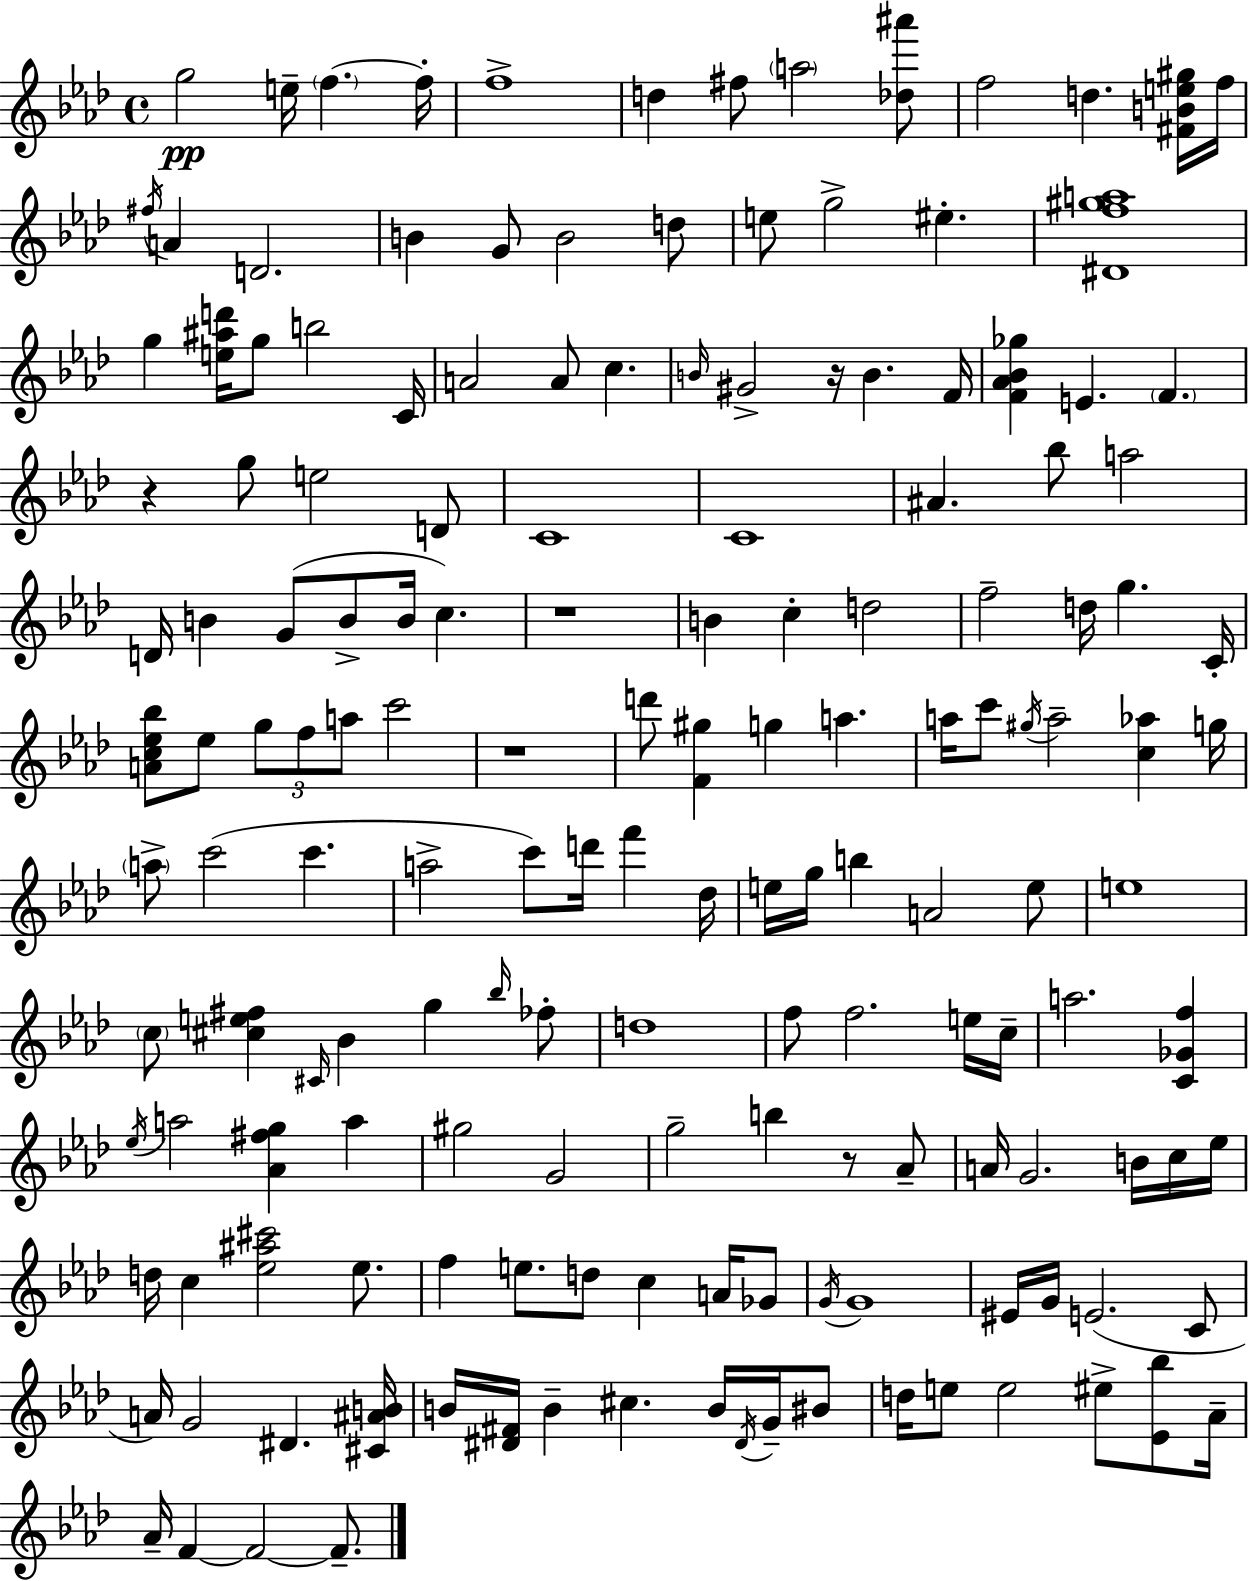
G5/h E5/s F5/q. F5/s F5/w D5/q F#5/e A5/h [Db5,A#6]/e F5/h D5/q. [F#4,B4,E5,G#5]/s F5/s {F#5/s} A4/q D4/h. B4/q G4/e B4/h D5/e E5/e G5/h E#5/q. [D#4,F5,G#5,A5]/w G5/q [E5,A#5,D6]/s G5/e B5/h C4/s A4/h A4/e C5/q. {B4/s} G#4/h R/s B4/q. F4/s [F4,Ab4,Bb4,Gb5]/q E4/q. F4/q. R/q G5/e E5/h D4/e C4/w C4/w A#4/q. Bb5/e A5/h D4/s B4/q G4/e B4/e B4/s C5/q. R/w B4/q C5/q D5/h F5/h D5/s G5/q. C4/s [A4,C5,Eb5,Bb5]/e Eb5/e 3(G5/e F5/e A5/e) C6/h R/w D6/e [F4,G#5]/q G5/q A5/q. A5/s C6/e {G#5/s} A5/h [C5,Ab5]/q G5/s A5/e C6/h C6/q. A5/h C6/e D6/s F6/q Db5/s E5/s G5/s B5/q A4/h E5/e E5/w C5/e [C#5,E5,F#5]/q {C#4/s} Bb4/q G5/q {Bb5/s} Fb5/e D5/w F5/e F5/h. E5/s C5/s A5/h. [C4,Gb4,F5]/q {Eb5/s} A5/h [Ab4,F#5,G5]/q A5/q G#5/h G4/h G5/h B5/q R/e Ab4/e A4/s G4/h. B4/s C5/s Eb5/s D5/s C5/q [Eb5,A#5,C#6]/h Eb5/e. F5/q E5/e. D5/e C5/q A4/s Gb4/e {G4/s} G4/w E#4/s G4/s E4/h. C4/e A4/s G4/h D#4/q. [C#4,A#4,B4]/s B4/s [D#4,F#4]/s B4/q C#5/q. B4/s {D#4/s} G4/s B#4/e D5/s E5/e E5/h E#5/e [Eb4,Bb5]/e Ab4/s Ab4/s F4/q F4/h F4/e.